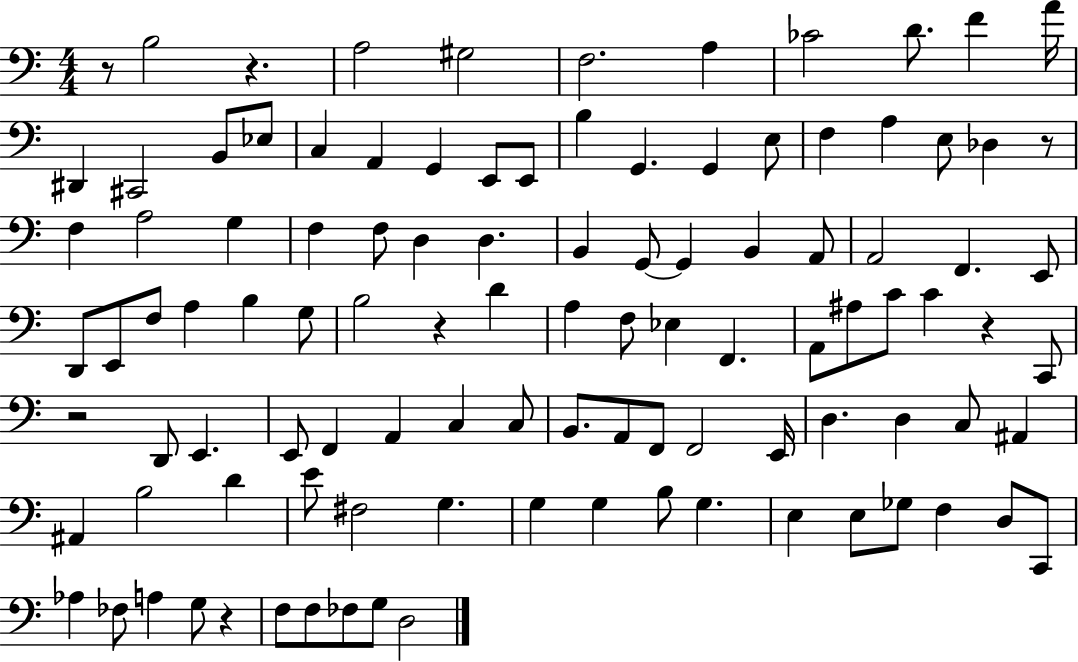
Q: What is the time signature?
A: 4/4